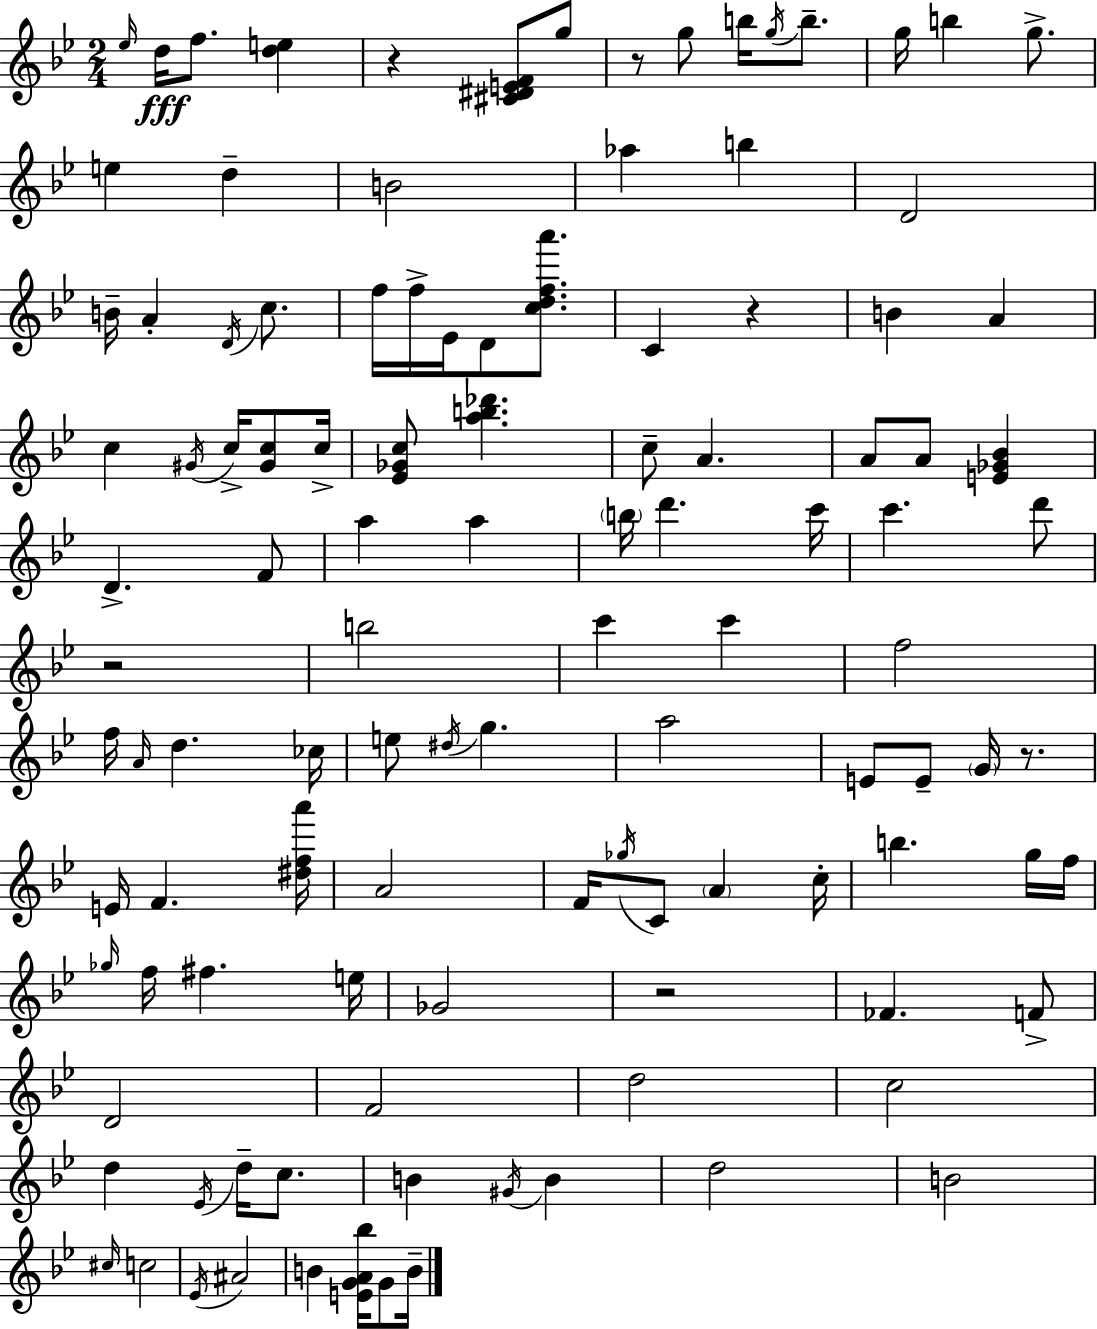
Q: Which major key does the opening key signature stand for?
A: Bb major